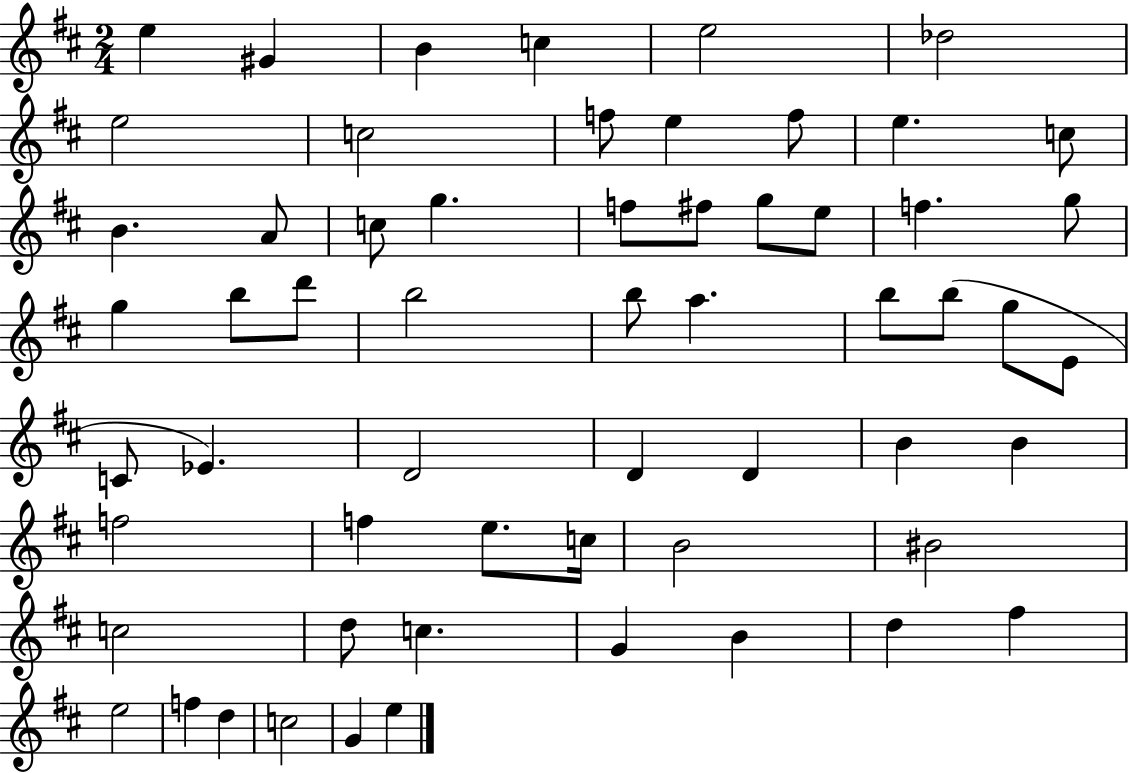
{
  \clef treble
  \numericTimeSignature
  \time 2/4
  \key d \major
  e''4 gis'4 | b'4 c''4 | e''2 | des''2 | \break e''2 | c''2 | f''8 e''4 f''8 | e''4. c''8 | \break b'4. a'8 | c''8 g''4. | f''8 fis''8 g''8 e''8 | f''4. g''8 | \break g''4 b''8 d'''8 | b''2 | b''8 a''4. | b''8 b''8( g''8 e'8 | \break c'8 ees'4.) | d'2 | d'4 d'4 | b'4 b'4 | \break f''2 | f''4 e''8. c''16 | b'2 | bis'2 | \break c''2 | d''8 c''4. | g'4 b'4 | d''4 fis''4 | \break e''2 | f''4 d''4 | c''2 | g'4 e''4 | \break \bar "|."
}